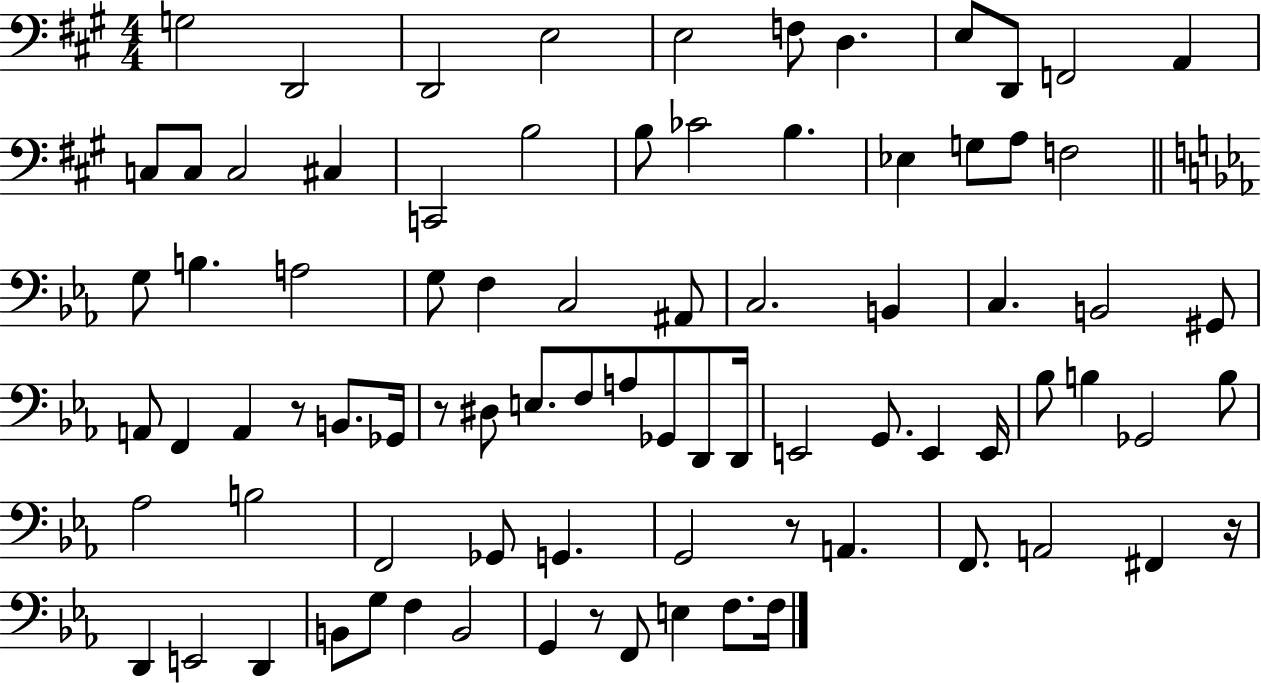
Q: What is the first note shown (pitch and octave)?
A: G3